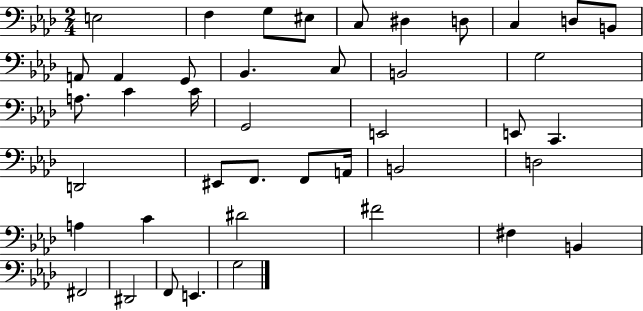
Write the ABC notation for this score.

X:1
T:
M:2/4
L:1/8
K:Ab clef=bass
=E,4 | F,2 G, ^E, | C, ^D,2 =D, | C,2 =D, =B,, |
=A,, =A,,2 G,, | B,,3 C, | =B,,4 | G,4 |
=A,3/2 C2 C/2 | G,,4 | =E,,4 | =E,, C,,3 |
=D,,4 | ^E,, F,,3/2 F,, =A,,/2 | =B,,4 | =D,4 |
=A,2 C2 | ^D4 | ^F4 | ^F,2 =B,,2 |
^F,,4 | ^D,,4 | F,, =E,,3 | G,4 |]